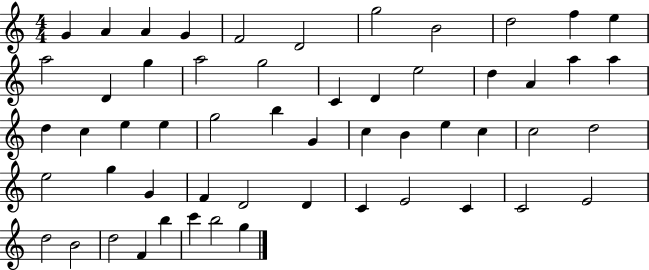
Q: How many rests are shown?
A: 0